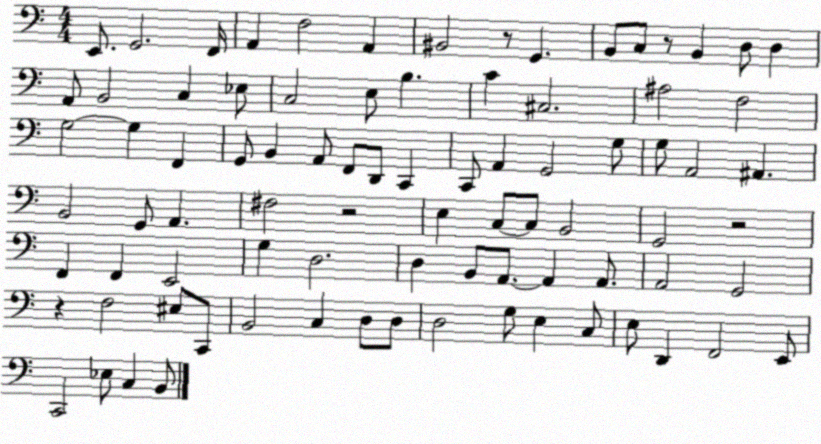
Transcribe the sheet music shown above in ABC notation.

X:1
T:
M:4/4
L:1/8
K:C clef=bass
E,,3/2 G,,6 F,,/2 | A,,2 F,4 A,,2 | ^B,,4 z G,,3 | B,, C, z B,,2 D, D,2 |
A,, B,,4 C,2 _E, | C,4 E, B,3 | C2 ^C,6 | ^A,4 F,4 |
G,4- G,2 F,,2 | G,, B,,2 A,, F,, D,, C,,2 | C,, A,,2 G,,4 G, | G, A,,4 ^A,,3 |
B,,4 G,, A,,3 | ^F,4 z4 | E,2 C,- C, B,,4 | G,,4 z4 |
F,,2 F,,2 E,,4 | G,2 D,6 | D,2 B,, A,,3/2- A,,2 A,,3/2 | A,,4 G,,4 |
z2 F,4 ^E, C,, | B,,4 C,2 D, D, | D,4 G, E,2 C, | E, D,,2 F,,4 E,, |
C,,4 _E, C,2 B,, |]